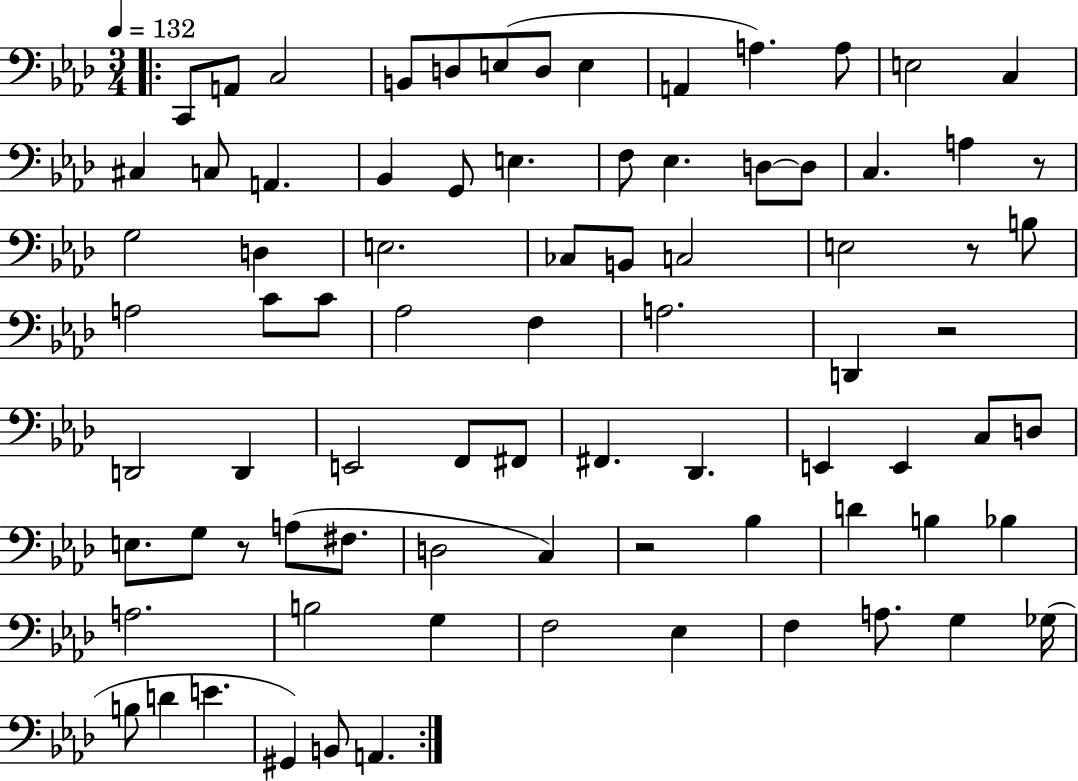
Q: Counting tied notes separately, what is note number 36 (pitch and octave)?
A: C4